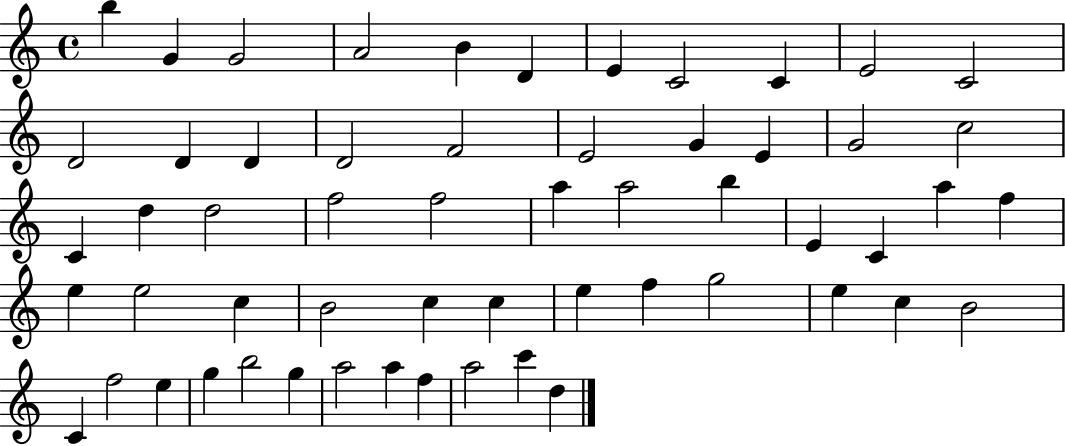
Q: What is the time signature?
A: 4/4